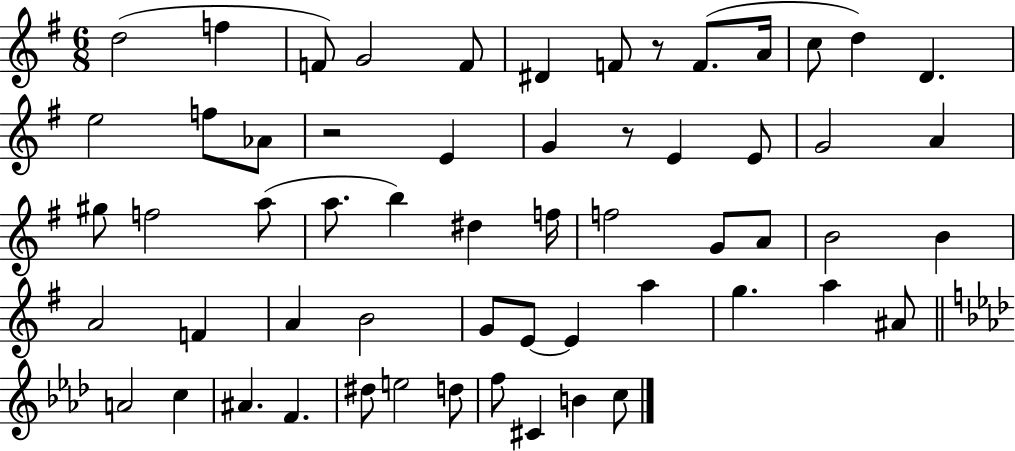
X:1
T:
M:6/8
L:1/8
K:G
(d4 =f2 | =F) G4 =F | ^D2 =F z (=F3/2 A/2 | c d2) D3 |
e4 =f _A | z4 E2 | G2 z E2 E | G4 A2 |
^g =f4 (a | a3/2 b2) ^d2 =f/2 | =f4 G A | B4 B2 |
A4 =F2 | A2 B4 | G E- E2 a2 | g3 a2 ^A ||
K:Ab
=A4 c2 | ^A3 F3 | ^d =e4 =d | f ^C2 =B2 =c |]